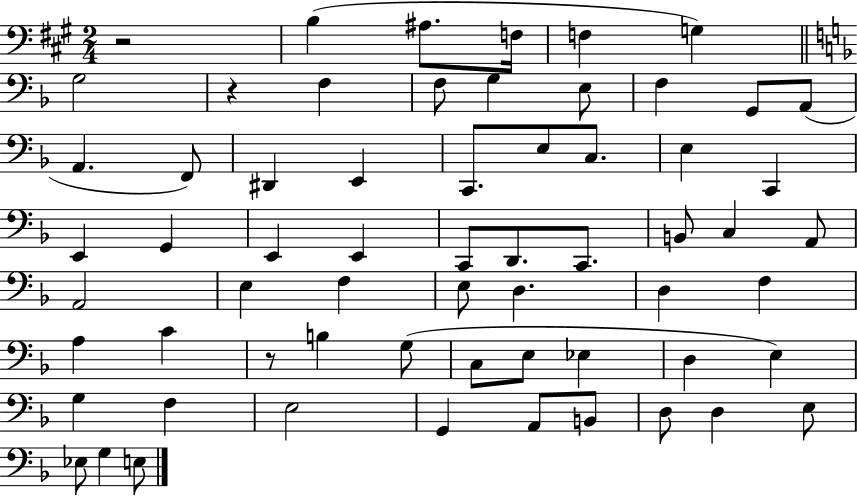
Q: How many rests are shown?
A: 3